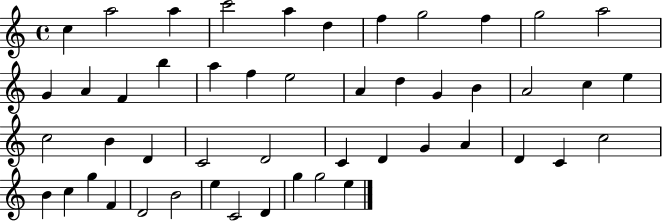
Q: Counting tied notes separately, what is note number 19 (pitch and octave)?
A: A4